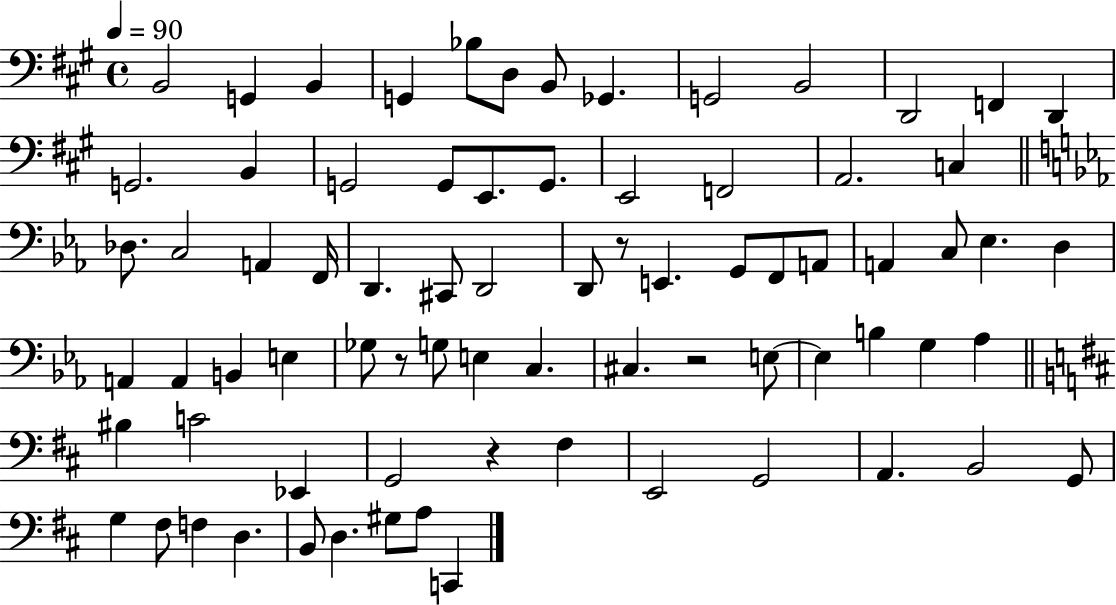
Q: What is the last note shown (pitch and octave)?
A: C2